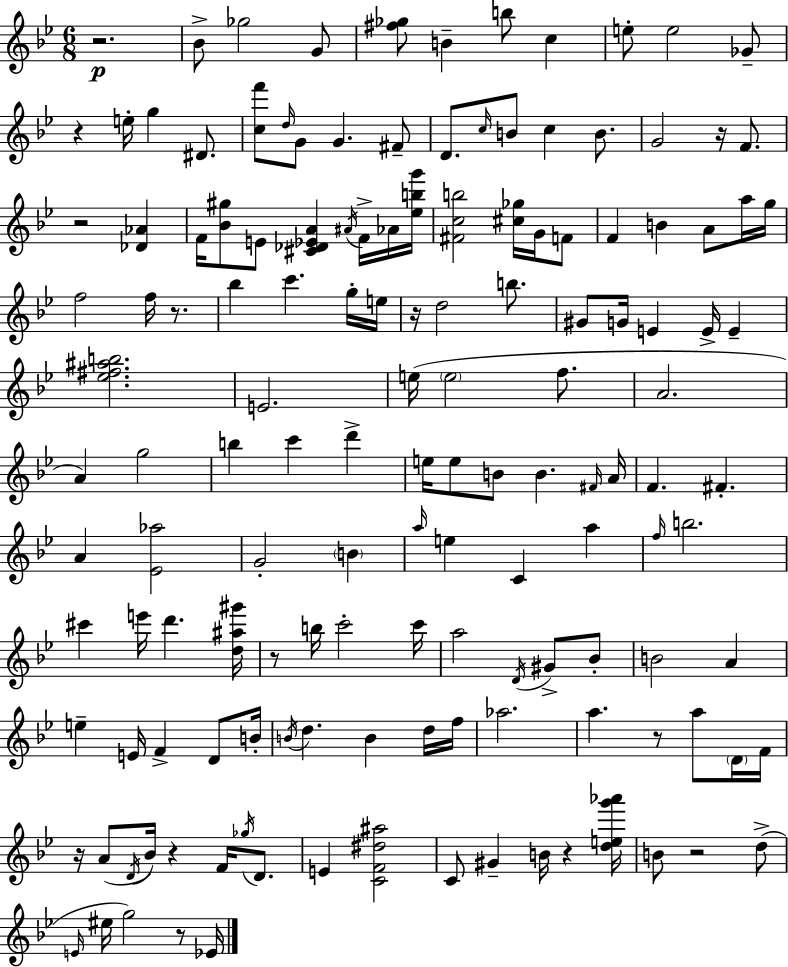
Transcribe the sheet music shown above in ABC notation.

X:1
T:
M:6/8
L:1/8
K:Bb
!p!z6 | !accent!B _g4 =G | [^f_g] !tenuto!=B2 =b c2 | .=e =e4 !tenuto!_G |
z2 .=e/2 g2 ^D3/2 | [cf'] {d/2} G G3 !tenuto!^F | D3/2 {c/2} =B c2 =B3/2 | G4 z/2 F3/2 |
z4 [_D_A]2 | F/2 [B^g] =E [^C_D_EA]2 {/^A/2} !accent!F/2 _A/2 [_e=b=g']/2 | [^Fc=b]4 [^c_g]/2 =G/2 =F | F2 =B2 A a/2 g/2 |
f4 f/2 z3/2 | b2 c'3 .g/2 =e/2 | z/2 d4 =b3/2 | ^G =G/2 =E2 !accent!=E/2 !tenuto!=E2 |
[e^f^a=b]6 | =E6 | (=e/2 =e4 f3/2 | A6 |
A2) g4 | =b2 c'2 !accent!d'2 | =e/2 =e =B =B3 {^F/2} A/2 | F3 .^F3 |
A2 [E_a]4 | .G4 =B2 | {a/2} =e2 C2 a2 | {f/2} =b6 |
^c'2 =e'/2 d'3 [d^a^g']/2 | z =b/2 .c'4 c'/2 | a4 {/D/2} !accent!^G .B | =B4 A2 |
!tenuto!=e2 =E/2 !accent!F2 D .=B/2 | {/=B/2} d3 =B2 d/2 f/2 | _a6 | a3 z a D/2 F/2 |
z/2 (A {/D/2} B/2) z2 F/2 {/_g/2} D3/2 | =E2 [CF^d^a]4 | C !tenuto!^G2 =B/2 z2 [d=e=g'_a']/2 | =B z4 (!accent!d |
{=E/2} ^e/2 g4) z _E/2 |]